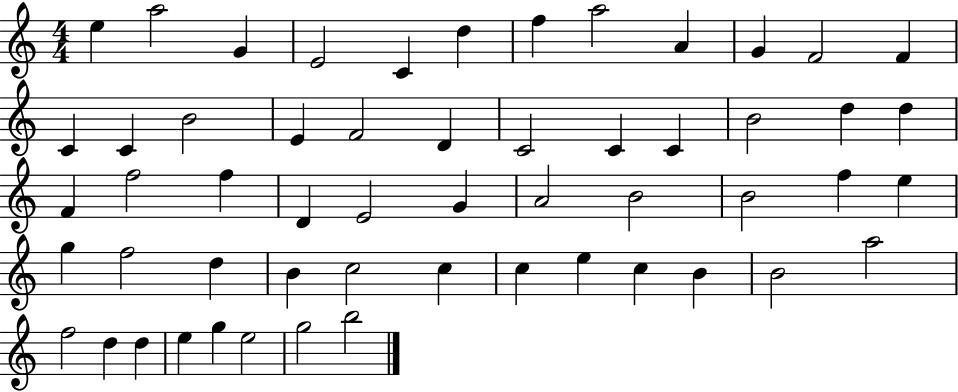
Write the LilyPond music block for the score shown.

{
  \clef treble
  \numericTimeSignature
  \time 4/4
  \key c \major
  e''4 a''2 g'4 | e'2 c'4 d''4 | f''4 a''2 a'4 | g'4 f'2 f'4 | \break c'4 c'4 b'2 | e'4 f'2 d'4 | c'2 c'4 c'4 | b'2 d''4 d''4 | \break f'4 f''2 f''4 | d'4 e'2 g'4 | a'2 b'2 | b'2 f''4 e''4 | \break g''4 f''2 d''4 | b'4 c''2 c''4 | c''4 e''4 c''4 b'4 | b'2 a''2 | \break f''2 d''4 d''4 | e''4 g''4 e''2 | g''2 b''2 | \bar "|."
}